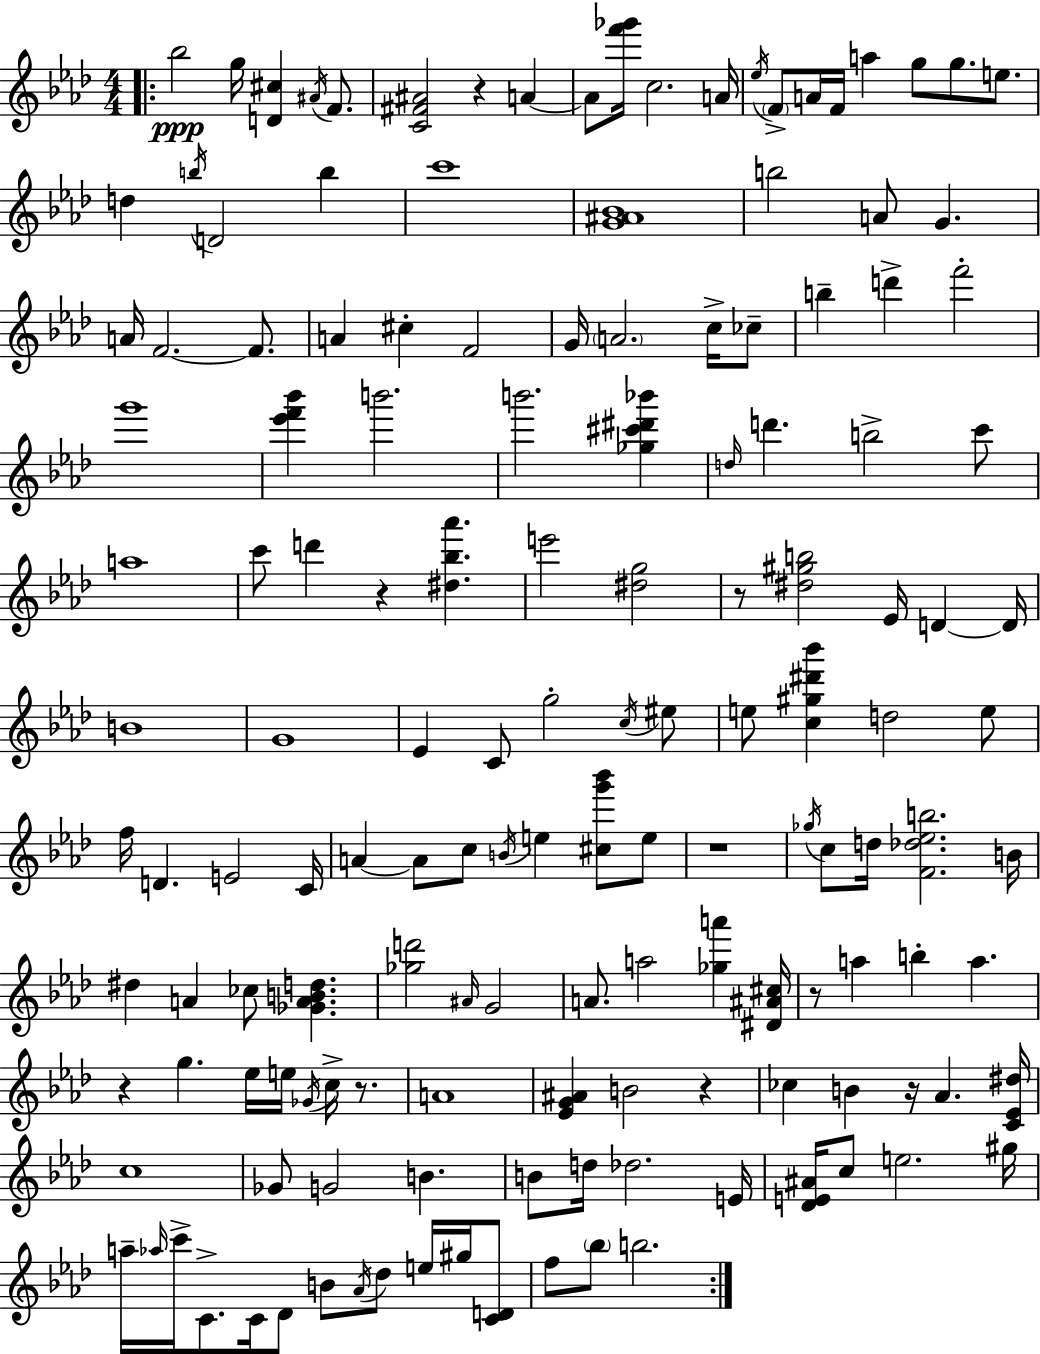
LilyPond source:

{
  \clef treble
  \numericTimeSignature
  \time 4/4
  \key aes \major
  \repeat volta 2 { \bar ".|:" bes''2\ppp g''16 <d' cis''>4 \acciaccatura { ais'16 } f'8. | <c' fis' ais'>2 r4 a'4~ | a'8 <f''' ges'''>16 c''2. a'16 | \acciaccatura { ees''16 } \parenthesize f'8-> a'16 f'16 a''4 g''8 g''8. e''8. | \break d''4 \acciaccatura { b''16 } d'2 b''4 | c'''1 | <g' ais' bes'>1 | b''2 a'8 g'4. | \break a'16 f'2.~ f'8. | a'4 cis''4-. f'2 | g'16 \parenthesize a'2. c''16-> ces''8-- | b''4-- d'''4-> f'''2-. | \break g'''1 | <ees''' f''' bes'''>4 b'''2. | b'''2. <ges'' cis''' dis''' bes'''>4 | \grace { d''16 } d'''4. b''2-> c'''8 | \break a''1 | c'''8 d'''4 r4 <dis'' bes'' aes'''>4. | e'''2 <dis'' g''>2 | r8 <dis'' gis'' b''>2 ees'16 d'4~ d'16 | \break b'1 | g'1 | ees'4 c'8 g''2-. \acciaccatura { c''16 } eis''8 | e''8 <c'' gis'' dis''' bes'''>4 d''2 e''8 | \break f''16 d'4. e'2 c'16 | a'4~ a'8 c''8 \acciaccatura { b'16 } e''4 <cis'' g''' bes'''>8 e''8 | r1 | \acciaccatura { ges''16 } c''8 d''16 <f' des'' ees'' b''>2. b'16 | \break dis''4 a'4 ces''8 <ges' a' b' d''>4. | <ges'' d'''>2 \grace { ais'16 } g'2 | a'8. a''2 <ges'' a'''>4 <dis' ais' cis''>16 | r8 a''4 b''4-. a''4. | \break r4 g''4. ees''16 e''16 \acciaccatura { ges'16 } c''16-> r8. | a'1 | <ees' g' ais'>4 b'2 r4 | ces''4 b'4 r16 aes'4. <c' ees' dis''>16 | \break c''1 | ges'8 g'2 b'4. | b'8 d''16 des''2. e'16 | <des' e' ais'>16 c''8 e''2. gis''16 | \break a''16-- \grace { aes''16 } c'''16-> c'8.-> c'16 des'8 b'8 \acciaccatura { aes'16 } des''8 e''16 gis''16 <c' d'>8 | f''8 \parenthesize bes''8 b''2. | }
}